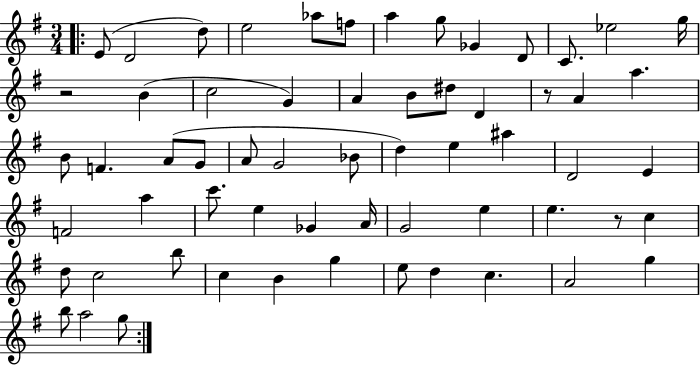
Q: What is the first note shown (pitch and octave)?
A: E4